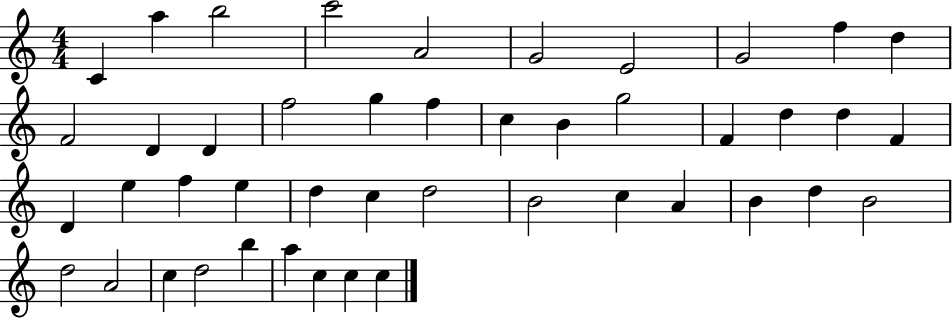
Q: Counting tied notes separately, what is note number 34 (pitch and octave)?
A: B4